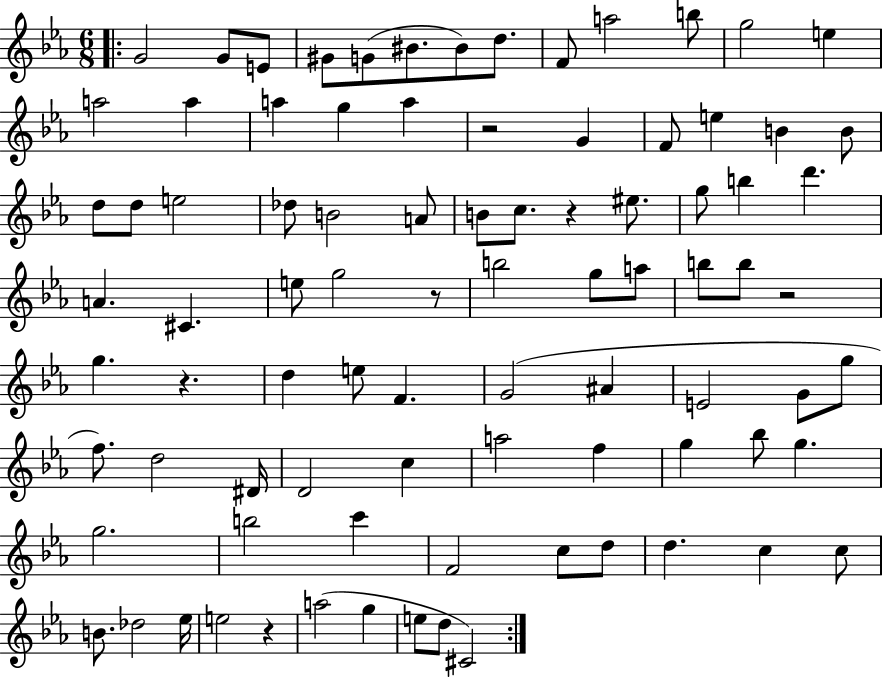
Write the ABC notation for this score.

X:1
T:
M:6/8
L:1/8
K:Eb
|: G4 G =E | ^G (=G ^B3/2 ^B) d3/2 | F =a4 =b | g4 =e2 |
=a4 =a2 | =a2 g2 =a2 | z4 G2 | F =e2 =B2 =B |
d d =e4 | _d =B4 =A | =B c3/2 z2 ^e3/2 | g =b2 d'3 |
=A3 ^C3 | =e g4 z | =b4 g =a | =b =b z4 |
g3 z3 | d2 =e F3 | (G4 ^A2 | =E4 G g |
f3/2) d4 ^D/2 | D4 c2 | =a4 f2 | g2 b g3 |
g6 | =b4 c'2 | F4 c d | d3 c2 c |
=B3/2 _d4 e/2 | =e4 z2 | (=a4 g2 | =e d ^C4) :|